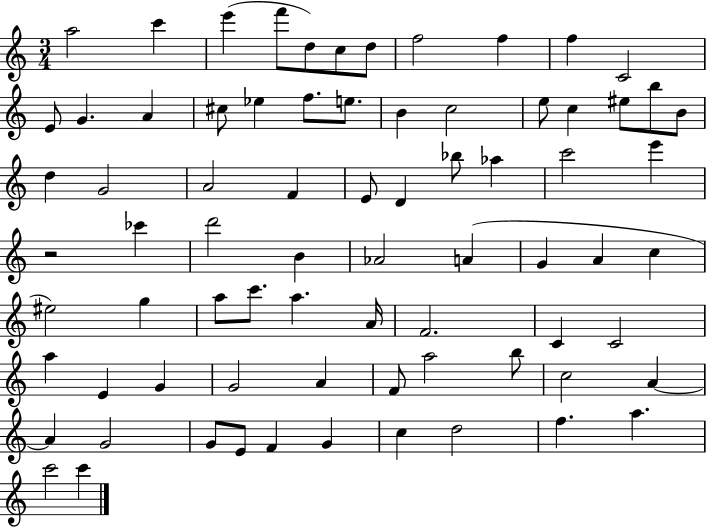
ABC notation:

X:1
T:
M:3/4
L:1/8
K:C
a4 c'2 | (e'2 f' d) c d | f4 f2 | f2 C4 |
E G3 A2 | ^c _e2 f3/2 =e3/2 | B2 c4 | e c2 ^e b B |
d2 G4 | A4 F2 | E D2 _b _a2 | c'4 e'2 |
z4 _c'2 | d'4 B2 | _A4 (=A2 | G2 A2 c2 |
^e4) g2 | a c'3/2 a3 A/2 | F6 | C2 C4 |
a2 E2 G2 | G4 A2 | F a4 b | c4 A2- |
A2 G4 | G E F2 G2 | c2 d4 | f3 a3 |
c'4 c'2 |]